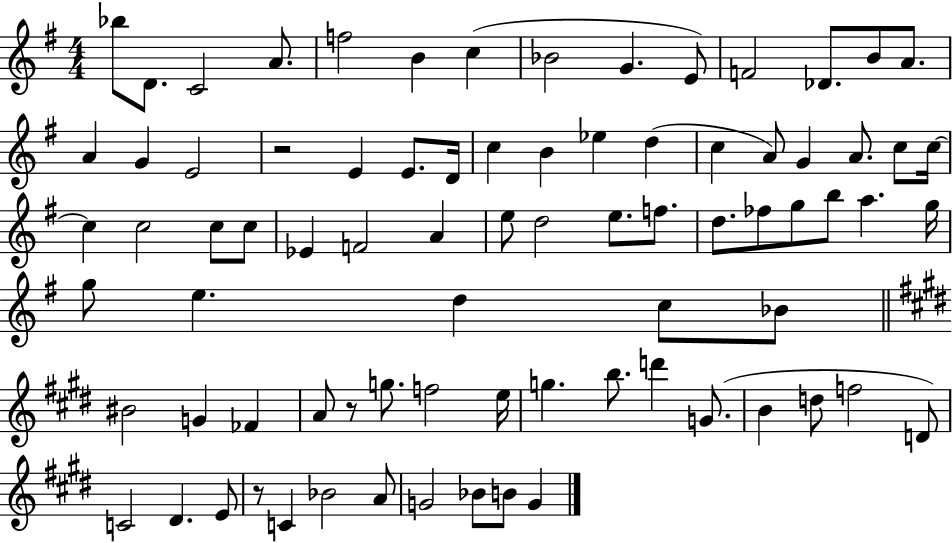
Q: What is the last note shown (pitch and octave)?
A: G4